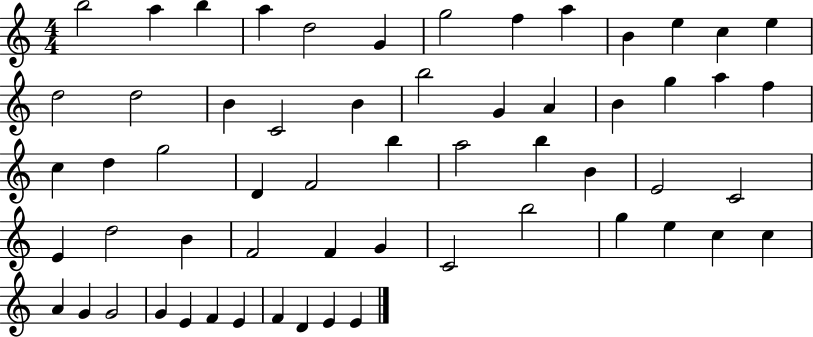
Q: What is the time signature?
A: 4/4